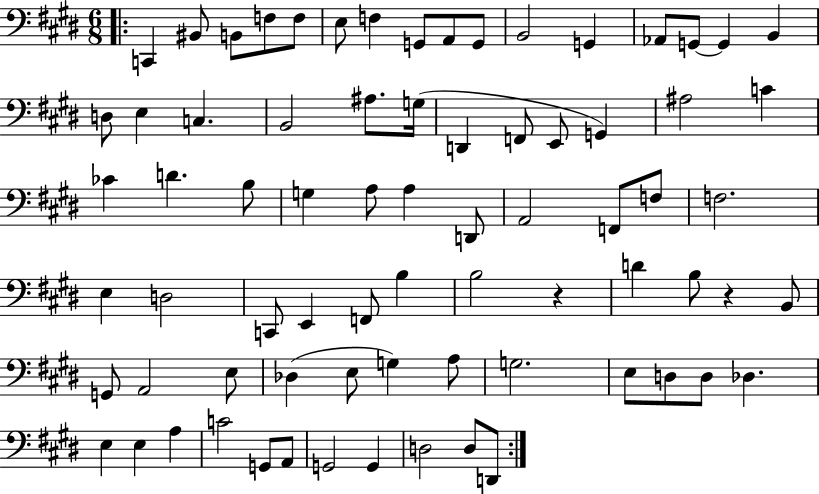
{
  \clef bass
  \numericTimeSignature
  \time 6/8
  \key e \major
  \repeat volta 2 { \bar ".|:" c,4 bis,8 b,8 f8 f8 | e8 f4 g,8 a,8 g,8 | b,2 g,4 | aes,8 g,8~ g,4 b,4 | \break d8 e4 c4. | b,2 ais8. g16( | d,4 f,8 e,8 g,4) | ais2 c'4 | \break ces'4 d'4. b8 | g4 a8 a4 d,8 | a,2 f,8 f8 | f2. | \break e4 d2 | c,8 e,4 f,8 b4 | b2 r4 | d'4 b8 r4 b,8 | \break g,8 a,2 e8 | des4( e8 g4) a8 | g2. | e8 d8 d8 des4. | \break e4 e4 a4 | c'2 g,8 a,8 | g,2 g,4 | d2 d8 d,8 | \break }
}